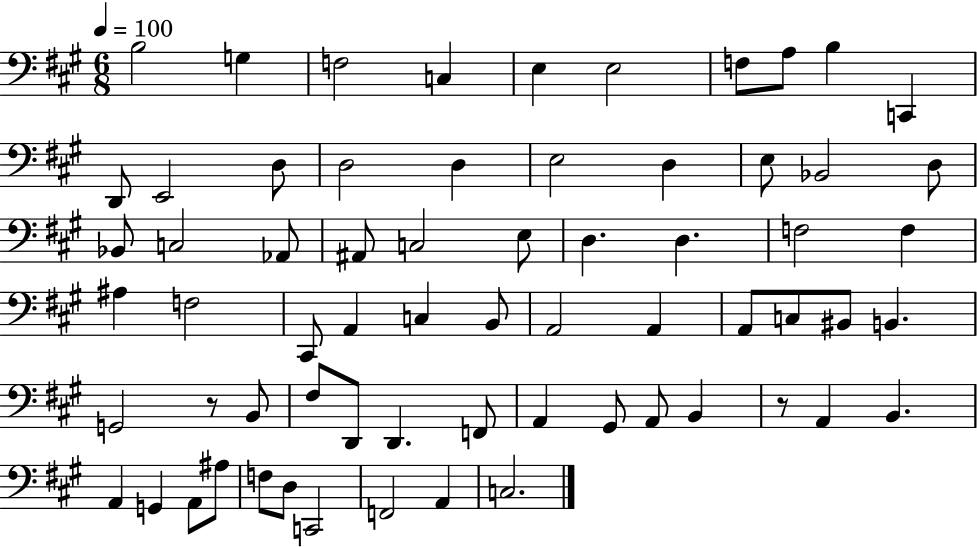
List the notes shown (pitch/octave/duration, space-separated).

B3/h G3/q F3/h C3/q E3/q E3/h F3/e A3/e B3/q C2/q D2/e E2/h D3/e D3/h D3/q E3/h D3/q E3/e Bb2/h D3/e Bb2/e C3/h Ab2/e A#2/e C3/h E3/e D3/q. D3/q. F3/h F3/q A#3/q F3/h C#2/e A2/q C3/q B2/e A2/h A2/q A2/e C3/e B#2/e B2/q. G2/h R/e B2/e F#3/e D2/e D2/q. F2/e A2/q G#2/e A2/e B2/q R/e A2/q B2/q. A2/q G2/q A2/e A#3/e F3/e D3/e C2/h F2/h A2/q C3/h.